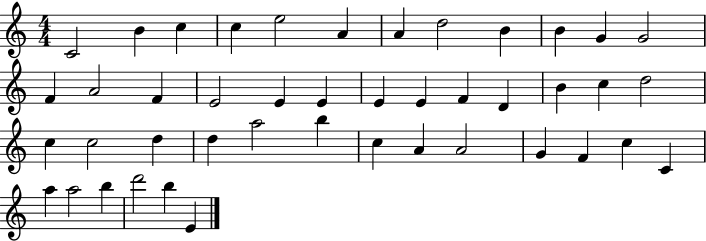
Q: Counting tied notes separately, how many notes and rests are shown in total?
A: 44